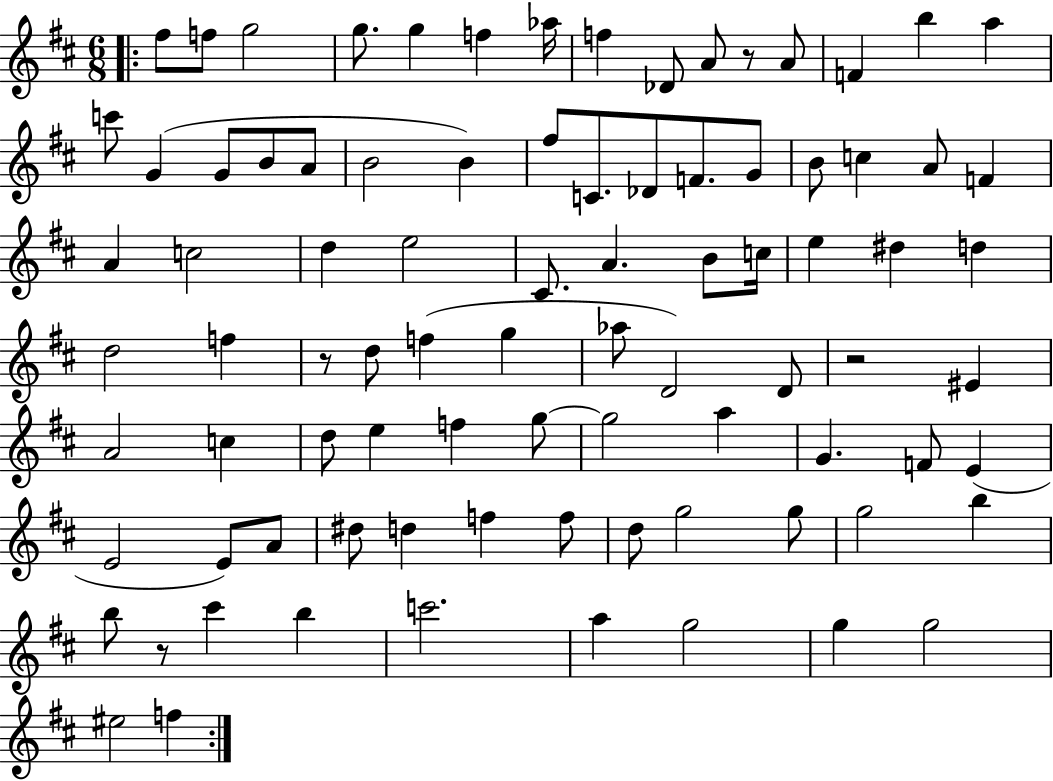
{
  \clef treble
  \numericTimeSignature
  \time 6/8
  \key d \major
  \repeat volta 2 { \bar ".|:" fis''8 f''8 g''2 | g''8. g''4 f''4 aes''16 | f''4 des'8 a'8 r8 a'8 | f'4 b''4 a''4 | \break c'''8 g'4( g'8 b'8 a'8 | b'2 b'4) | fis''8 c'8. des'8 f'8. g'8 | b'8 c''4 a'8 f'4 | \break a'4 c''2 | d''4 e''2 | cis'8. a'4. b'8 c''16 | e''4 dis''4 d''4 | \break d''2 f''4 | r8 d''8 f''4( g''4 | aes''8 d'2) d'8 | r2 eis'4 | \break a'2 c''4 | d''8 e''4 f''4 g''8~ | g''2 a''4 | g'4. f'8 e'4( | \break e'2 e'8) a'8 | dis''8 d''4 f''4 f''8 | d''8 g''2 g''8 | g''2 b''4 | \break b''8 r8 cis'''4 b''4 | c'''2. | a''4 g''2 | g''4 g''2 | \break eis''2 f''4 | }
}